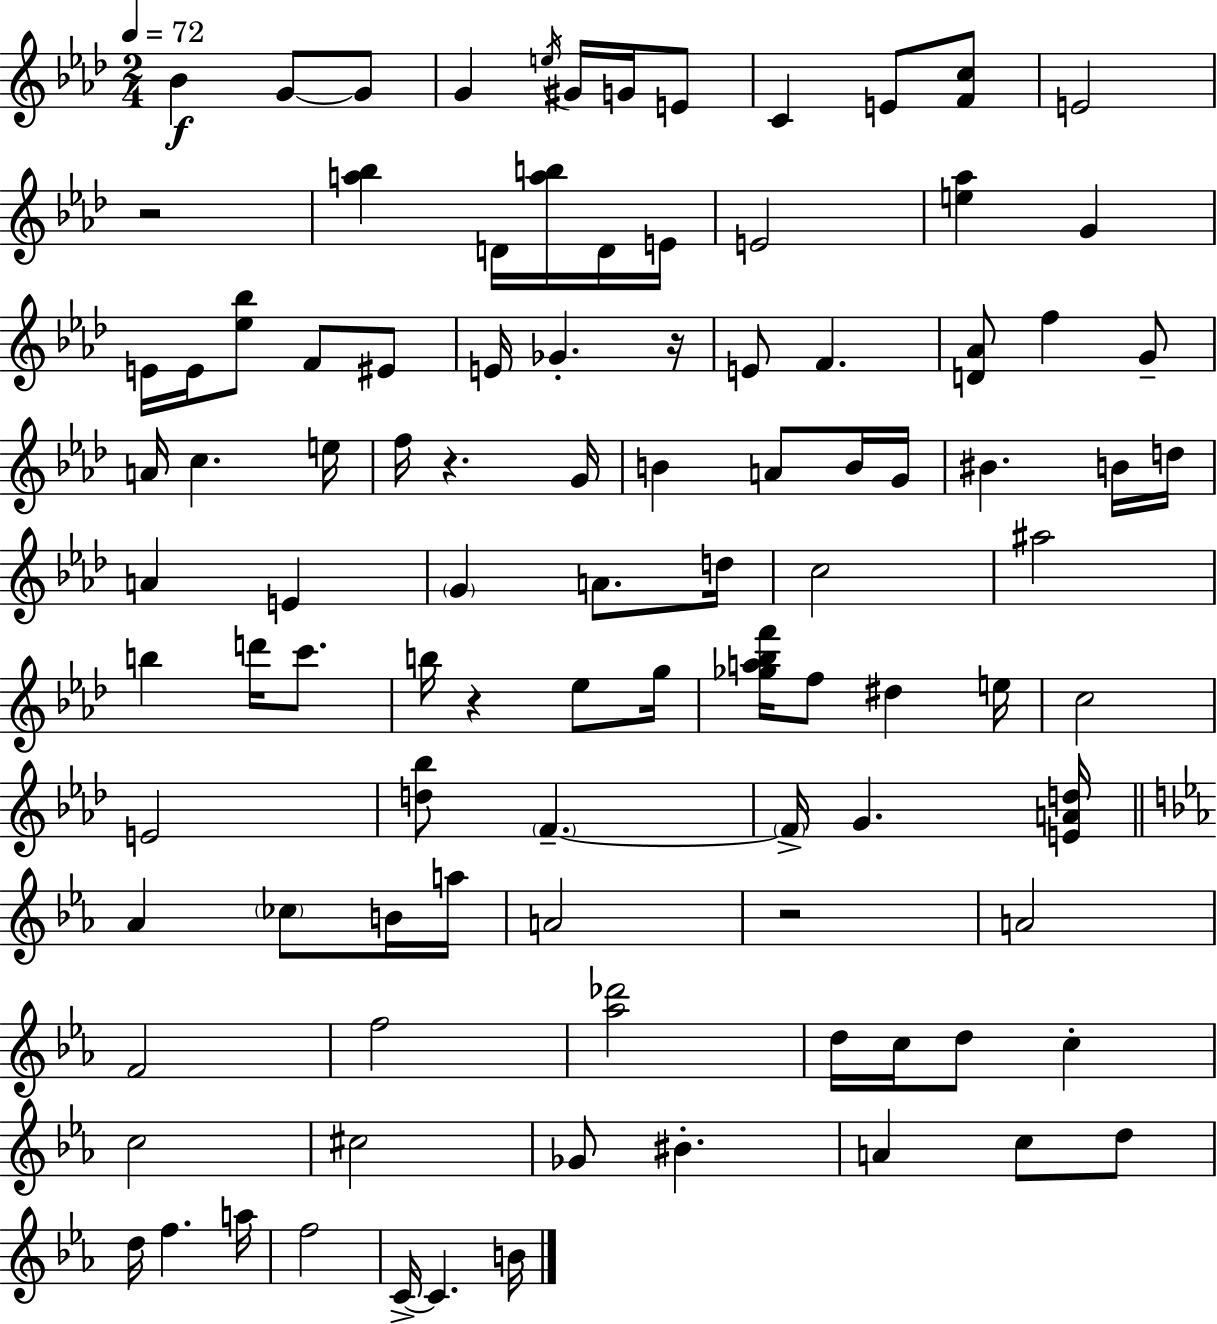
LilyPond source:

{
  \clef treble
  \numericTimeSignature
  \time 2/4
  \key aes \major
  \tempo 4 = 72
  bes'4\f g'8~ g'8 | g'4 \acciaccatura { e''16 } gis'16 g'16 e'8 | c'4 e'8 <f' c''>8 | e'2 | \break r2 | <a'' bes''>4 d'16 <a'' b''>16 d'16 e'16 | e'2 | <e'' aes''>4 g'4 | \break e'16 e'16 <ees'' bes''>8 f'8 eis'8 | e'16 ges'4.-. r16 | e'8 f'4. | <d' aes'>8 f''4 g'8-- | \break a'16 c''4. e''16 | f''16 r4. g'16 | b'4 a'8 b'16 g'16 | bis'4. b'16 d''16 | \break a'4 e'4 | \parenthesize g'4 a'8. d''16 | c''2 | ais''2 | \break b''4 d'''16 c'''8. | b''16 r4 ees''8 g''16 | <ges'' a'' bes'' f'''>16 f''8 dis''4 e''16 | c''2 | \break e'2 | <d'' bes''>8 \parenthesize f'4.--~ | \parenthesize f'16-> g'4. <e' a' d''>16 | \bar "||" \break \key ees \major aes'4 \parenthesize ces''8 b'16 a''16 | a'2 | r2 | a'2 | \break f'2 | f''2 | <aes'' des'''>2 | d''16 c''16 d''8 c''4-. | \break c''2 | cis''2 | ges'8 bis'4.-. | a'4 c''8 d''8 | \break d''16 f''4. a''16 | f''2 | c'16->~ c'4. b'16 | \bar "|."
}